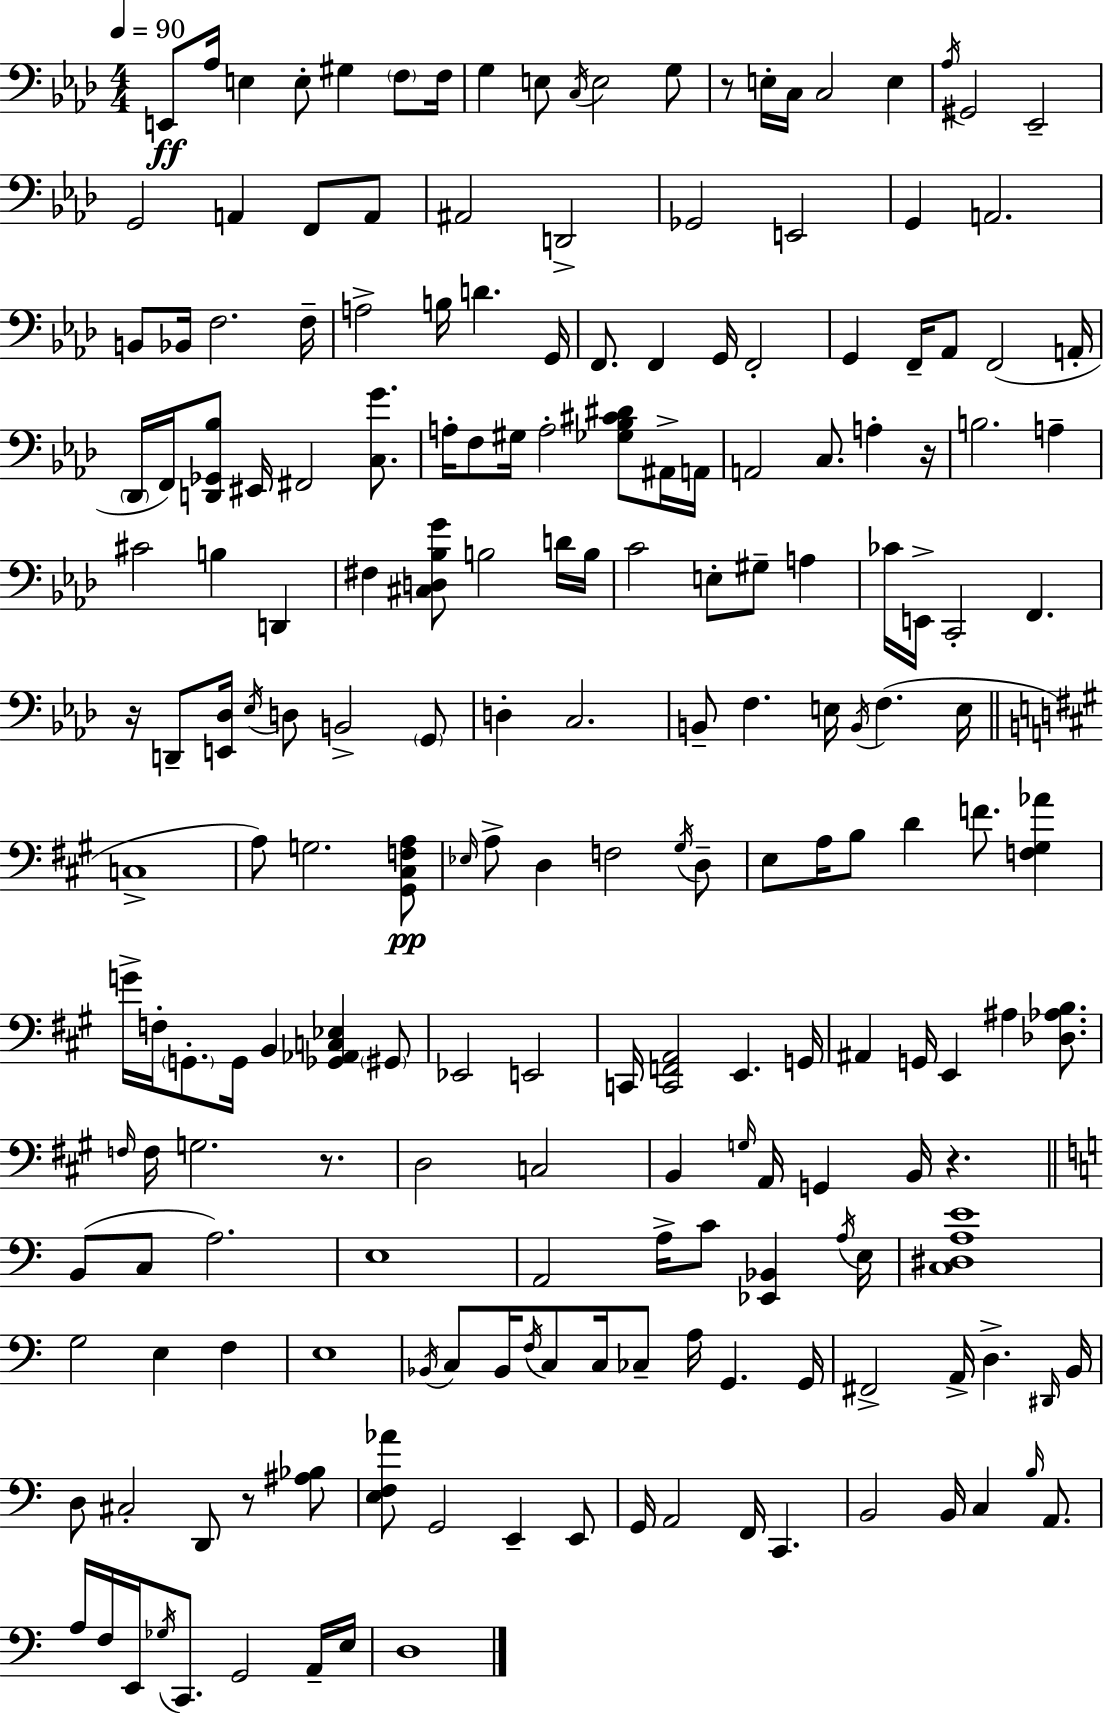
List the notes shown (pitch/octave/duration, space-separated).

E2/e Ab3/s E3/q E3/e G#3/q F3/e F3/s G3/q E3/e {C3/s} E3/h G3/e R/e E3/s C3/s C3/h E3/q {Ab3/s} G#2/h Eb2/h G2/h A2/q F2/e A2/e A#2/h D2/h Gb2/h E2/h G2/q A2/h. B2/e Bb2/s F3/h. F3/s A3/h B3/s D4/q. G2/s F2/e. F2/q G2/s F2/h G2/q F2/s Ab2/e F2/h A2/s Db2/s F2/s [D2,Gb2,Bb3]/e E#2/s F#2/h [C3,G4]/e. A3/s F3/e G#3/s A3/h [Gb3,Bb3,C#4,D#4]/e A#2/s A2/s A2/h C3/e. A3/q R/s B3/h. A3/q C#4/h B3/q D2/q F#3/q [C#3,D3,Bb3,G4]/e B3/h D4/s B3/s C4/h E3/e G#3/e A3/q Cb4/s E2/s C2/h F2/q. R/s D2/e [E2,Db3]/s {Eb3/s} D3/e B2/h G2/e D3/q C3/h. B2/e F3/q. E3/s {B2/s} F3/q. E3/s C3/w A3/e G3/h. [G#2,C#3,F3,A3]/e {Eb3/s} A3/e D3/q F3/h {G#3/s} D3/e E3/e A3/s B3/e D4/q F4/e. [F3,G#3,Ab4]/q G4/s F3/s G2/e. G2/s B2/q [Gb2,Ab2,C3,Eb3]/q G#2/e Eb2/h E2/h C2/s [C2,F2,A2]/h E2/q. G2/s A#2/q G2/s E2/q A#3/q [Db3,Ab3,B3]/e. {F3/s} F3/s G3/h. R/e. D3/h C3/h B2/q {G3/s} A2/s G2/q B2/s R/q. B2/e C3/e A3/h. E3/w A2/h A3/s C4/e [Eb2,Bb2]/q {A3/s} E3/s [C3,D#3,A3,E4]/w G3/h E3/q F3/q E3/w {Bb2/s} C3/e Bb2/s {F3/s} C3/e C3/s Cb3/e A3/s G2/q. G2/s F#2/h A2/s D3/q. {D#2/s} B2/s D3/e C#3/h D2/e R/e [A#3,Bb3]/e [E3,F3,Ab4]/e G2/h E2/q E2/e G2/s A2/h F2/s C2/q. B2/h B2/s C3/q {B3/s} A2/e. A3/s F3/s E2/s {Gb3/s} C2/e. G2/h A2/s E3/s D3/w